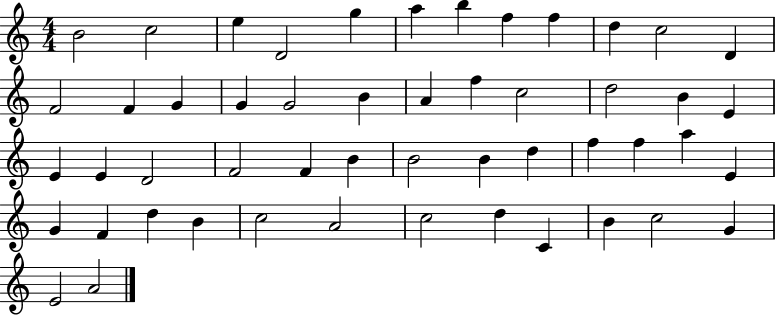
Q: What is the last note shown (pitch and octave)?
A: A4